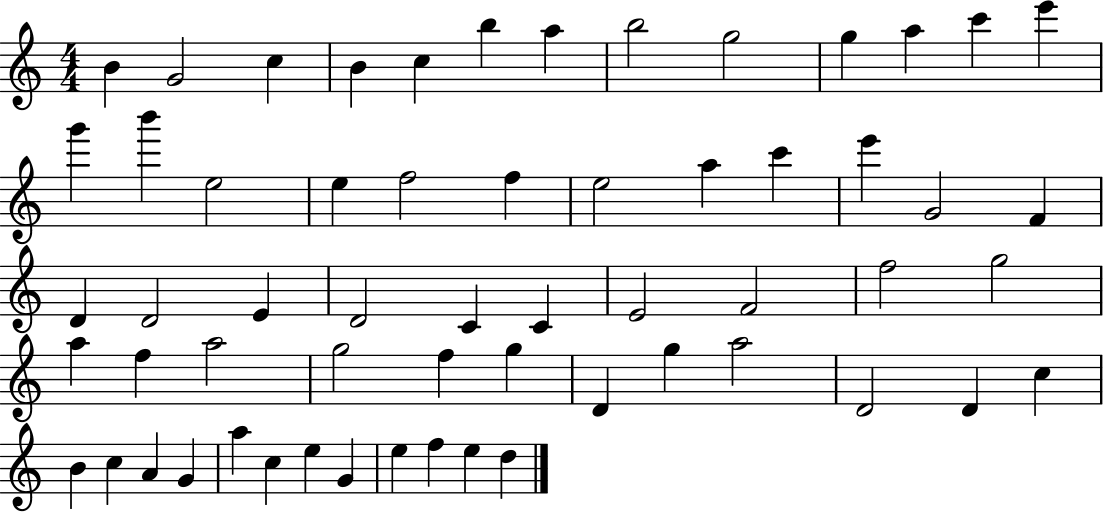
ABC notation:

X:1
T:
M:4/4
L:1/8
K:C
B2 G4 c2 | B2 c2 b2 a2 | b4 g4 | g2 a2 c'2 e'2 |
g'2 b'2 e4 | e2 f4 f2 | e4 a2 c'2 | e'2 G4 F2 |
D2 D4 E2 | D4 C2 C2 | E4 F4 | f4 g4 |
a2 f2 a4 | g4 f2 g2 | D2 g2 a4 | D4 D2 c2 |
B2 c2 A2 G2 | a2 c2 e2 G2 | e2 f2 e2 d2 |]